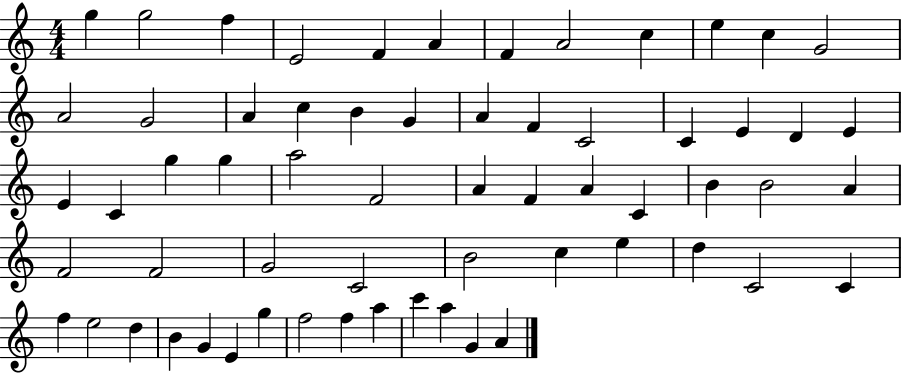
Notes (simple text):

G5/q G5/h F5/q E4/h F4/q A4/q F4/q A4/h C5/q E5/q C5/q G4/h A4/h G4/h A4/q C5/q B4/q G4/q A4/q F4/q C4/h C4/q E4/q D4/q E4/q E4/q C4/q G5/q G5/q A5/h F4/h A4/q F4/q A4/q C4/q B4/q B4/h A4/q F4/h F4/h G4/h C4/h B4/h C5/q E5/q D5/q C4/h C4/q F5/q E5/h D5/q B4/q G4/q E4/q G5/q F5/h F5/q A5/q C6/q A5/q G4/q A4/q